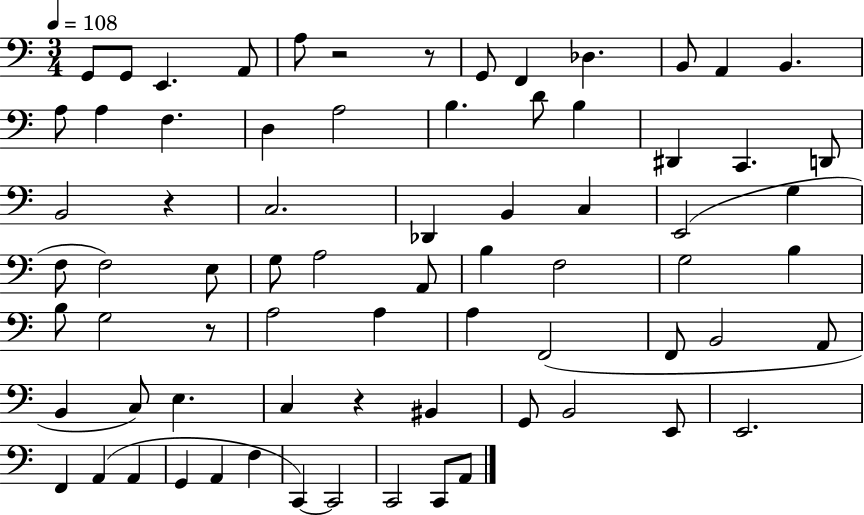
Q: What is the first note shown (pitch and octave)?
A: G2